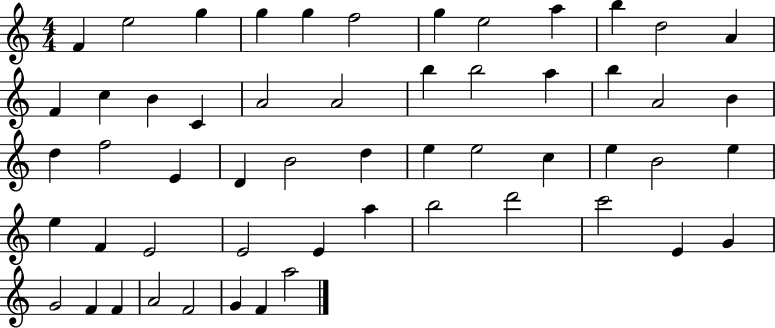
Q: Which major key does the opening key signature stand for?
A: C major